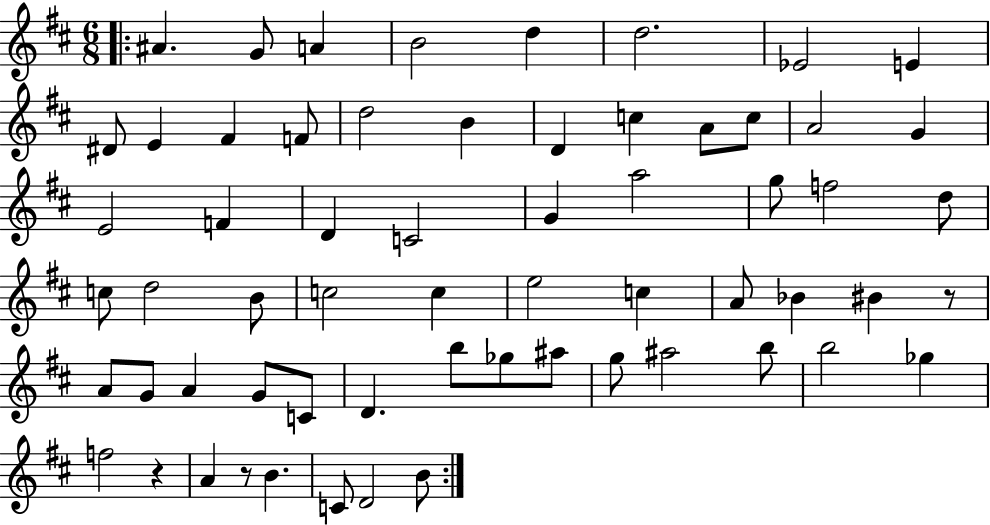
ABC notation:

X:1
T:
M:6/8
L:1/8
K:D
|: ^A3 G =A2 | B4 d2 | d6 | _E4 =E2 |
^D E2 F2 =F | d4 B2 | D2 =c2 A =c | A4 G2 |
E4 =F2 | D2 =C4 | G2 a4 | g =f4 d |
=c d4 B | =c4 =c2 | e4 =c2 | A _B2 ^B2 z |
A G A2 G =C | D3 b _g ^a | g ^a4 b | b4 _g2 |
=f4 z2 | A2 z B3 | =C D4 B :|